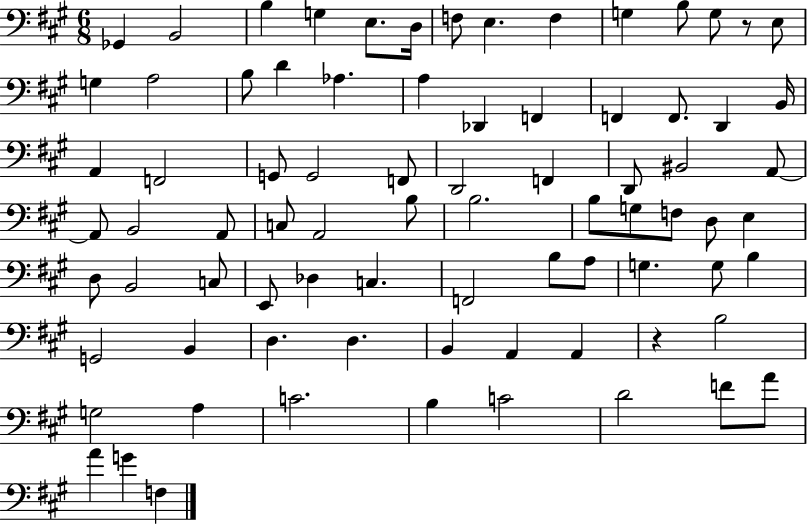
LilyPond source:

{
  \clef bass
  \numericTimeSignature
  \time 6/8
  \key a \major
  ges,4 b,2 | b4 g4 e8. d16 | f8 e4. f4 | g4 b8 g8 r8 e8 | \break g4 a2 | b8 d'4 aes4. | a4 des,4 f,4 | f,4 f,8. d,4 b,16 | \break a,4 f,2 | g,8 g,2 f,8 | d,2 f,4 | d,8 bis,2 a,8~ | \break a,8 b,2 a,8 | c8 a,2 b8 | b2. | b8 g8 f8 d8 e4 | \break d8 b,2 c8 | e,8 des4 c4. | f,2 b8 a8 | g4. g8 b4 | \break g,2 b,4 | d4. d4. | b,4 a,4 a,4 | r4 b2 | \break g2 a4 | c'2. | b4 c'2 | d'2 f'8 a'8 | \break a'4 g'4 f4 | \bar "|."
}